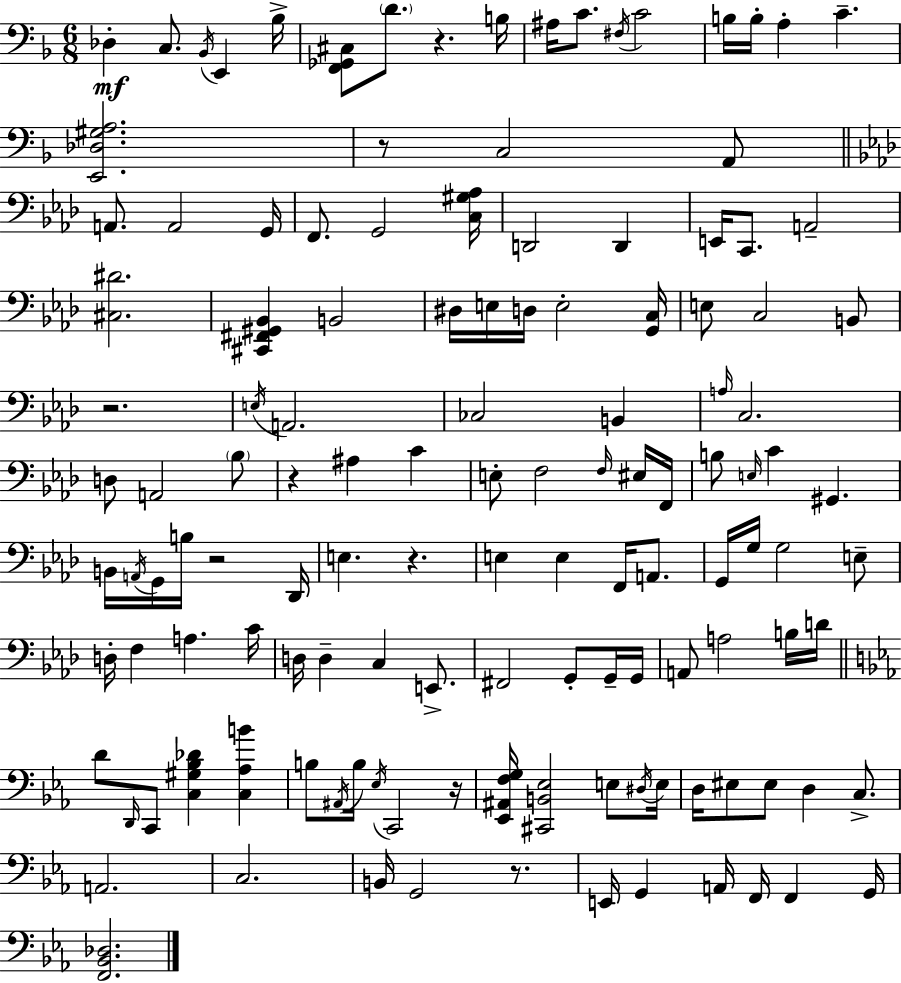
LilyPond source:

{
  \clef bass
  \numericTimeSignature
  \time 6/8
  \key d \minor
  des4-.\mf c8. \acciaccatura { bes,16 } e,4 bes16-> | <f, ges, cis>8 \parenthesize d'8. r4. b16 | ais16 c'8. \acciaccatura { fis16 } c'2 | b16 b16-. a4-. c'4.-- | \break <e, des gis a>2. | r8 c2 a,8 | \bar "||" \break \key aes \major a,8. a,2 g,16 | f,8. g,2 <c gis aes>16 | d,2 d,4 | e,16 c,8. a,2-- | \break <cis dis'>2. | <cis, fis, gis, bes,>4 b,2 | dis16 e16 d16 e2-. <g, c>16 | e8 c2 b,8 | \break r2. | \acciaccatura { e16 } a,2. | ces2 b,4 | \grace { a16 } c2. | \break d8 a,2 \parenthesize bes8 | r4 ais4 c'4 | e8-. f2 \grace { f16 } eis16 f,16 | b8 \grace { e16 } c'4 gis,4. | \break b,16 \acciaccatura { a,16 } g,16 b16 r2 des,16 | e4. r4. | e4 e4 f,16 a,8. | g,16 g16 g2 e8-- | \break d16-. f4 a4. c'16 | d16 d4-- c4 e,8.-> | fis,2 g,8-. g,16-- g,16 | a,8 a2 b16 d'16 | \break \bar "||" \break \key ees \major d'8 \grace { d,16 } c,8 <c gis bes des'>4 <c aes b'>4 | b8 \acciaccatura { ais,16 } b16 \acciaccatura { ees16 } c,2 r16 | <ees, ais, f g>16 <cis, b, ees>2 e8 \acciaccatura { dis16 } e16 | d16 eis8 eis8 d4 c8.-> | \break a,2. | c2. | b,16 g,2 r8. | e,16 g,4 a,16 f,16 f,4 g,16 | \break <f, bes, des>2. | \bar "|."
}